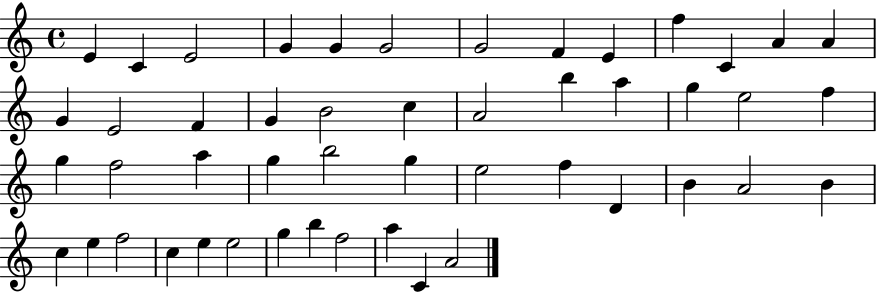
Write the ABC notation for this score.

X:1
T:
M:C
L:1/8
K:C
E2 C2 E4 | G2 G2 G4 | G4 F2 E2 | f2 C2 A2 A2 |
G2 E4 F2 | G2 B4 c2 | A4 b2 a2 | g2 e4 f2 |
g2 f4 a2 | g2 b4 g2 | e4 f2 D2 | B2 A4 B2 |
c2 e2 f4 | c2 e2 e4 | g2 b2 f4 | a2 C2 A4 |]